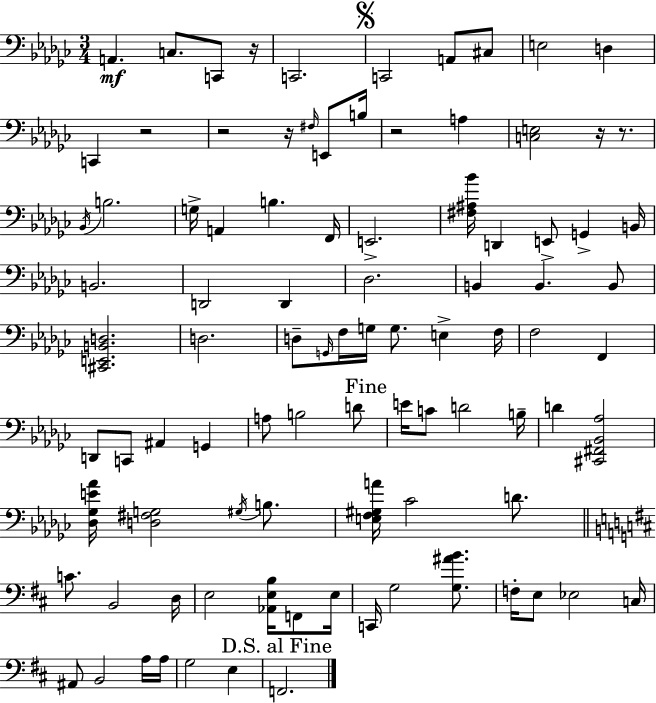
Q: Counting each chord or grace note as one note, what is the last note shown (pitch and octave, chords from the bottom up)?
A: F2